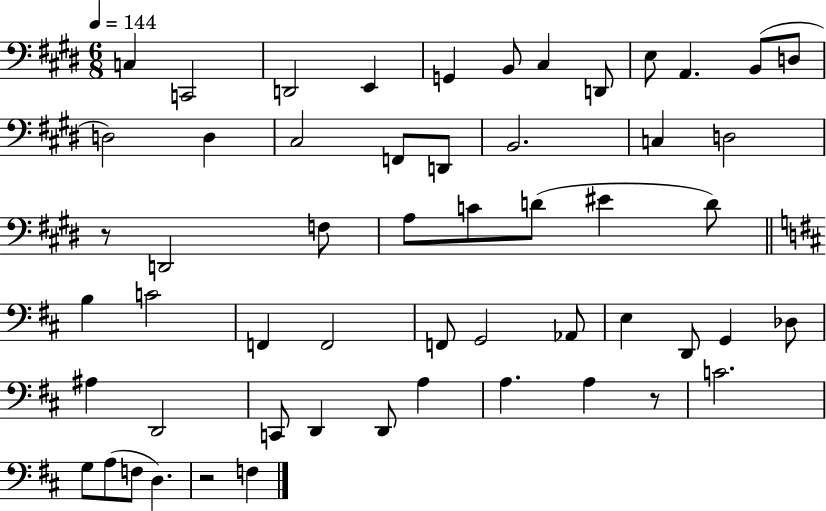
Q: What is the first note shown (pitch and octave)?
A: C3